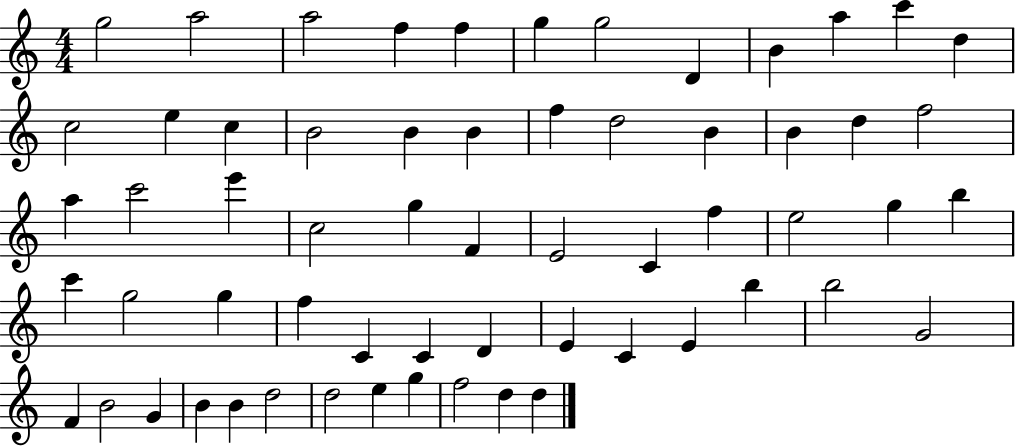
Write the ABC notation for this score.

X:1
T:
M:4/4
L:1/8
K:C
g4 a4 | a4 f2 f2 | g2 g4 D2 | B2 a2 c'2 d2 |
c4 e2 c2 | B4 B2 B2 | f2 d4 B2 | B2 d2 f4 |
a2 c'4 e'2 | c4 g2 F2 | E4 C2 f2 | e4 g2 b2 |
c'2 g4 g2 | f2 C2 C2 D2 | E2 C2 E2 b2 | b4 G4 |
F2 B4 G2 | B2 B2 d4 | d4 e2 g2 | f4 d2 d2 |]